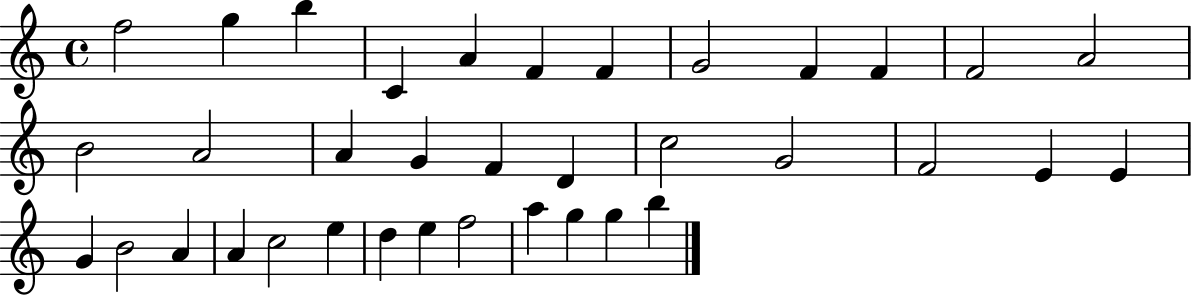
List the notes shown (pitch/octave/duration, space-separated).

F5/h G5/q B5/q C4/q A4/q F4/q F4/q G4/h F4/q F4/q F4/h A4/h B4/h A4/h A4/q G4/q F4/q D4/q C5/h G4/h F4/h E4/q E4/q G4/q B4/h A4/q A4/q C5/h E5/q D5/q E5/q F5/h A5/q G5/q G5/q B5/q